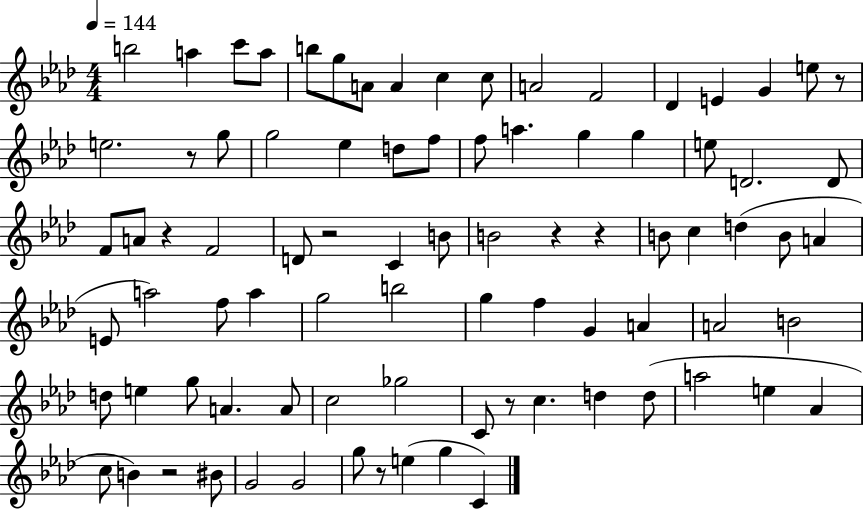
B5/h A5/q C6/e A5/e B5/e G5/e A4/e A4/q C5/q C5/e A4/h F4/h Db4/q E4/q G4/q E5/e R/e E5/h. R/e G5/e G5/h Eb5/q D5/e F5/e F5/e A5/q. G5/q G5/q E5/e D4/h. D4/e F4/e A4/e R/q F4/h D4/e R/h C4/q B4/e B4/h R/q R/q B4/e C5/q D5/q B4/e A4/q E4/e A5/h F5/e A5/q G5/h B5/h G5/q F5/q G4/q A4/q A4/h B4/h D5/e E5/q G5/e A4/q. A4/e C5/h Gb5/h C4/e R/e C5/q. D5/q D5/e A5/h E5/q Ab4/q C5/e B4/q R/h B#4/e G4/h G4/h G5/e R/e E5/q G5/q C4/q